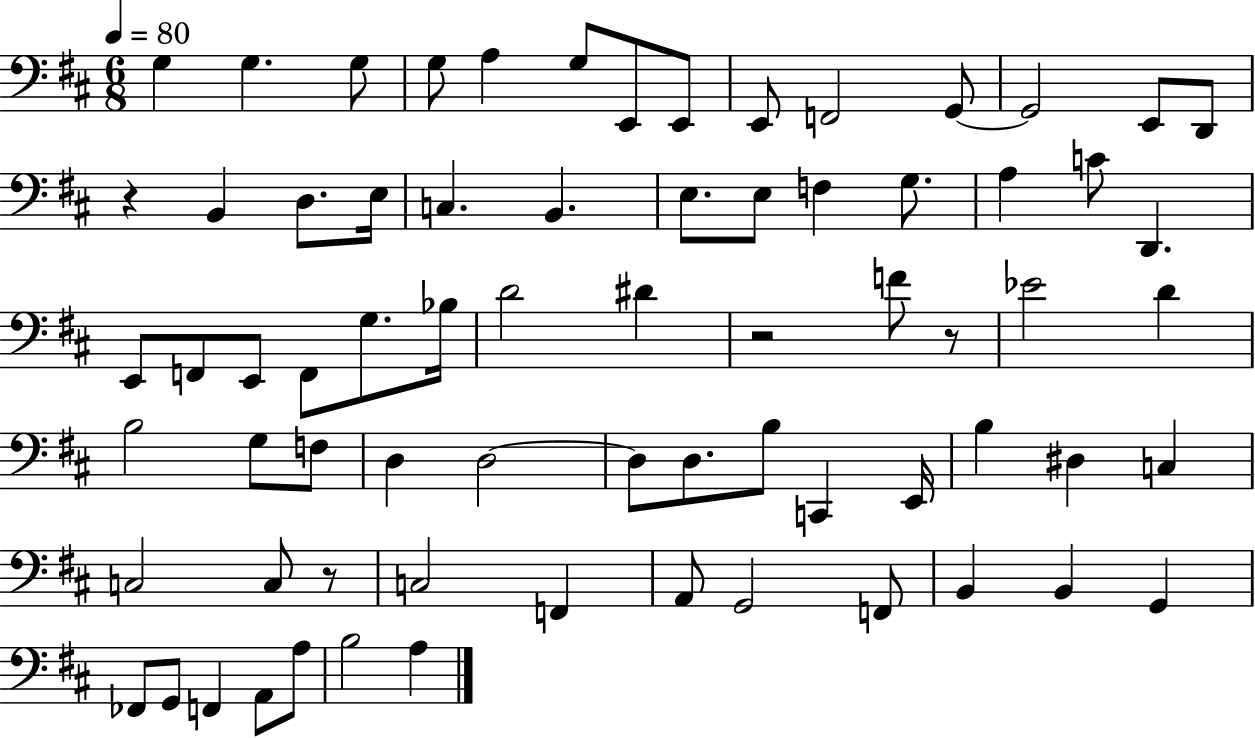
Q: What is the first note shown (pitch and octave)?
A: G3